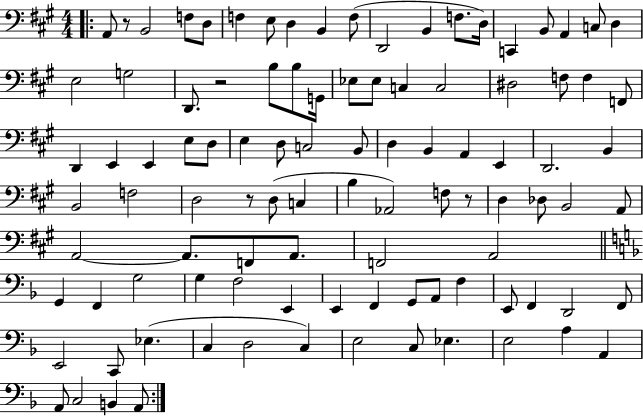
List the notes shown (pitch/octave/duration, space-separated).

A2/e R/e B2/h F3/e D3/e F3/q E3/e D3/q B2/q F3/e D2/h B2/q F3/e. D3/s C2/q B2/e A2/q C3/e D3/q E3/h G3/h D2/e. R/h B3/e B3/e G2/s Eb3/e Eb3/e C3/q C3/h D#3/h F3/e F3/q F2/e D2/q E2/q E2/q E3/e D3/e E3/q D3/e C3/h B2/e D3/q B2/q A2/q E2/q D2/h. B2/q B2/h F3/h D3/h R/e D3/e C3/q B3/q Ab2/h F3/e R/e D3/q Db3/e B2/h A2/e A2/h A2/e. F2/e A2/e. F2/h A2/h G2/q F2/q G3/h G3/q F3/h E2/q E2/q F2/q G2/e A2/e F3/q E2/e F2/q D2/h F2/e E2/h C2/e Eb3/q. C3/q D3/h C3/q E3/h C3/e Eb3/q. E3/h A3/q A2/q A2/e C3/h B2/q A2/e